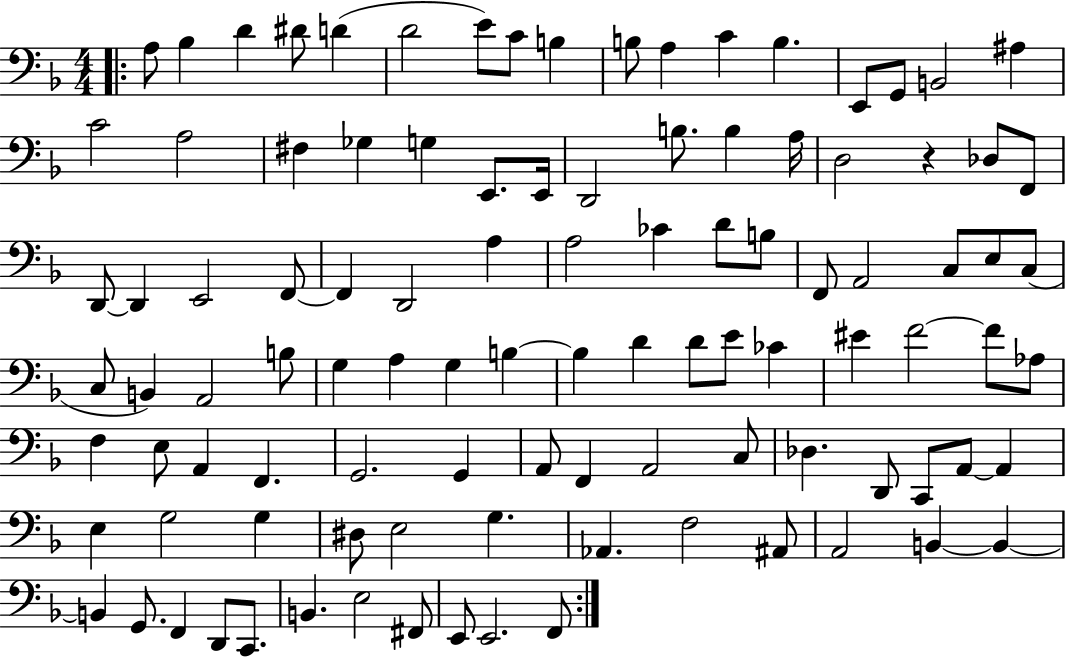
X:1
T:
M:4/4
L:1/8
K:F clef=bass
|: A, B,2 D2 ^D (=D2 | D4 E) C =B,2 | =B, A,2 C2 =B,3 | E,, G,, =B,,4 ^A,2 |
C4 A,4 | ^F,2 _G,2 =G,2 E,,3/2 E,,/2 | D,,4 =B,3/2 =B,2 A,/2 | D,4 z2 _D, F,, |
D,,- D,,2 E,,4 F,,- | F,,2 D,,4 A,2 | A,4 _C2 D =B, | F,, A,,4 C, E, (C, |
C, =B,,2) A,,4 =B, | G,2 A,2 G,2 =B,2- | =B,2 D2 D E _C2 | ^E2 F4- F _A, |
F,2 E, A,,2 F,,3 | G,,6 G,,2 | A,, F,,2 A,,4 C, | _D,3 =D,, C,, A,,- A,,2 |
E,2 G,4 G,2 | ^D, E,4 G,3 | _A,,3 F,4 ^A,, | A,,4 =B,,2- =B,,2- |
=B,,2 G,,3/2 F,,2 D,, C,,3/2 | =B,,3 E,4 ^F,, | E,, E,,6 F,, :|